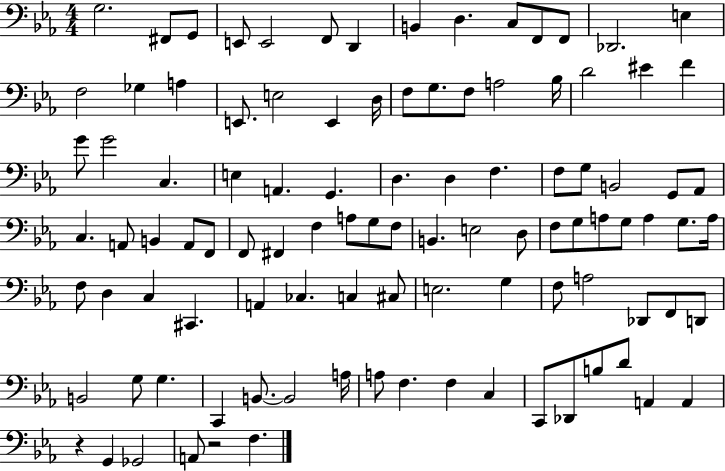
G3/h. F#2/e G2/e E2/e E2/h F2/e D2/q B2/q D3/q. C3/e F2/e F2/e Db2/h. E3/q F3/h Gb3/q A3/q E2/e. E3/h E2/q D3/s F3/e G3/e. F3/e A3/h Bb3/s D4/h E#4/q F4/q G4/e G4/h C3/q. E3/q A2/q. G2/q. D3/q. D3/q F3/q. F3/e G3/e B2/h G2/e Ab2/e C3/q. A2/e B2/q A2/e F2/e F2/e F#2/q F3/q A3/e G3/e F3/e B2/q. E3/h D3/e F3/e G3/e A3/e G3/e A3/q G3/e. A3/s F3/e D3/q C3/q C#2/q. A2/q Cb3/q. C3/q C#3/e E3/h. G3/q F3/e A3/h Db2/e F2/e D2/e B2/h G3/e G3/q. C2/q B2/e. B2/h A3/s A3/e F3/q. F3/q C3/q C2/e Db2/e B3/e D4/e A2/q A2/q R/q G2/q Gb2/h A2/e R/h F3/q.